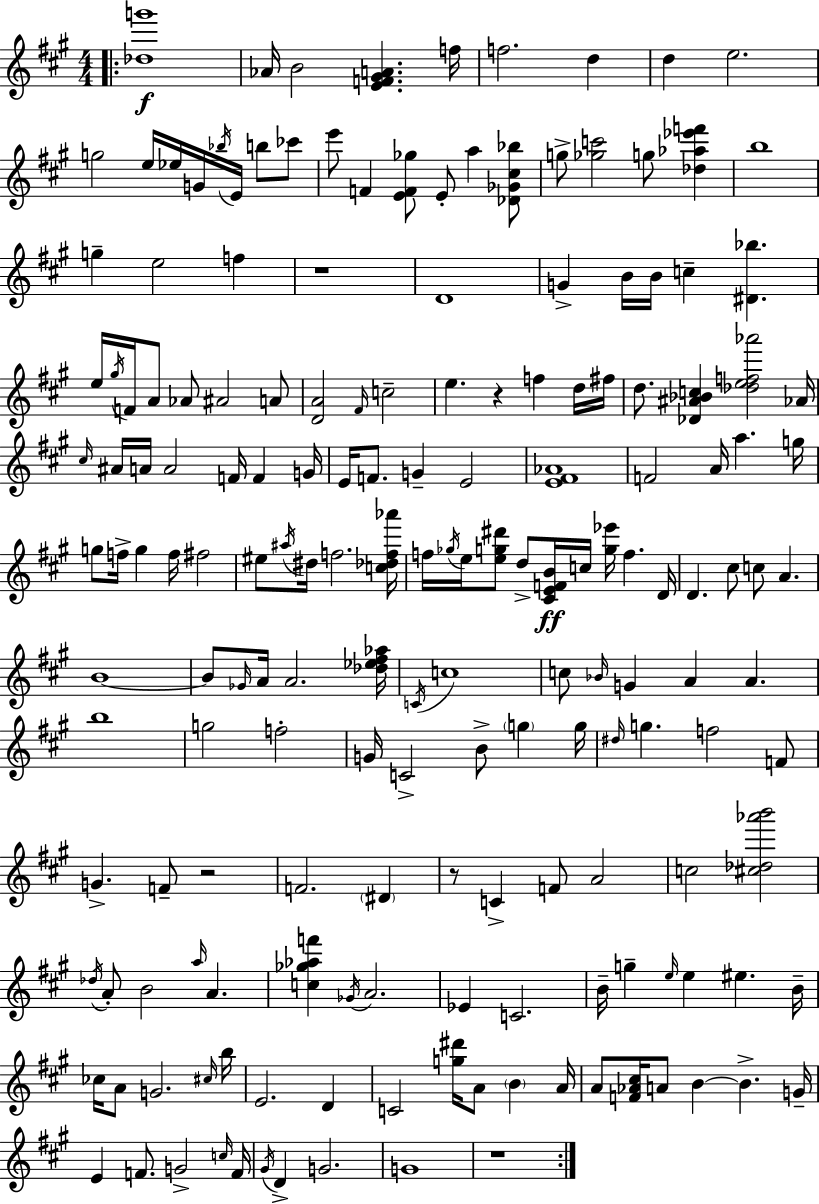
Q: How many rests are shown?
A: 5